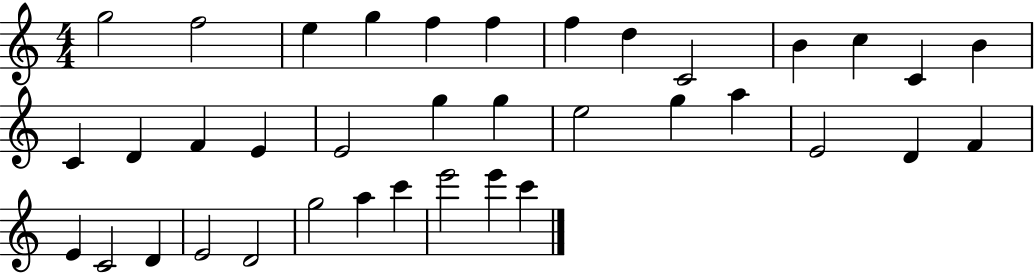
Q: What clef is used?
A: treble